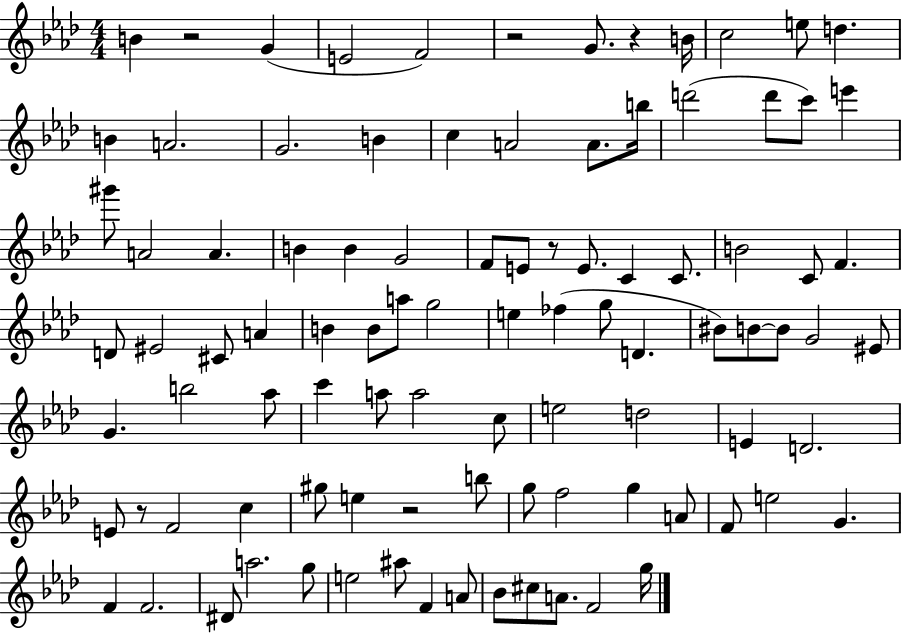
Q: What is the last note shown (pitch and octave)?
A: G5